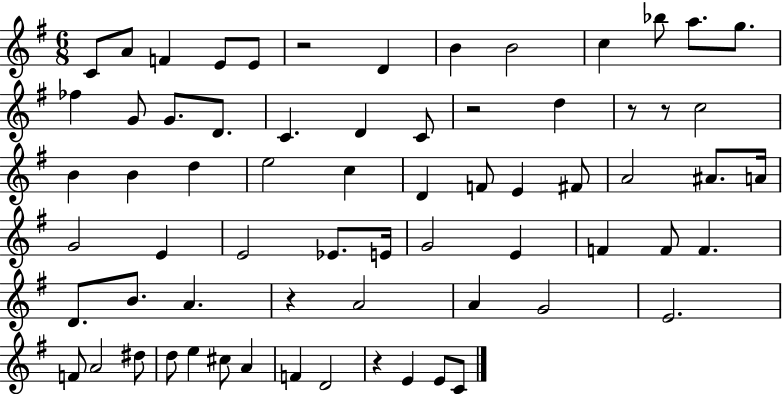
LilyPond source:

{
  \clef treble
  \numericTimeSignature
  \time 6/8
  \key g \major
  c'8 a'8 f'4 e'8 e'8 | r2 d'4 | b'4 b'2 | c''4 bes''8 a''8. g''8. | \break fes''4 g'8 g'8. d'8. | c'4. d'4 c'8 | r2 d''4 | r8 r8 c''2 | \break b'4 b'4 d''4 | e''2 c''4 | d'4 f'8 e'4 fis'8 | a'2 ais'8. a'16 | \break g'2 e'4 | e'2 ees'8. e'16 | g'2 e'4 | f'4 f'8 f'4. | \break d'8. b'8. a'4. | r4 a'2 | a'4 g'2 | e'2. | \break f'8 a'2 dis''8 | d''8 e''4 cis''8 a'4 | f'4 d'2 | r4 e'4 e'8 c'8 | \break \bar "|."
}